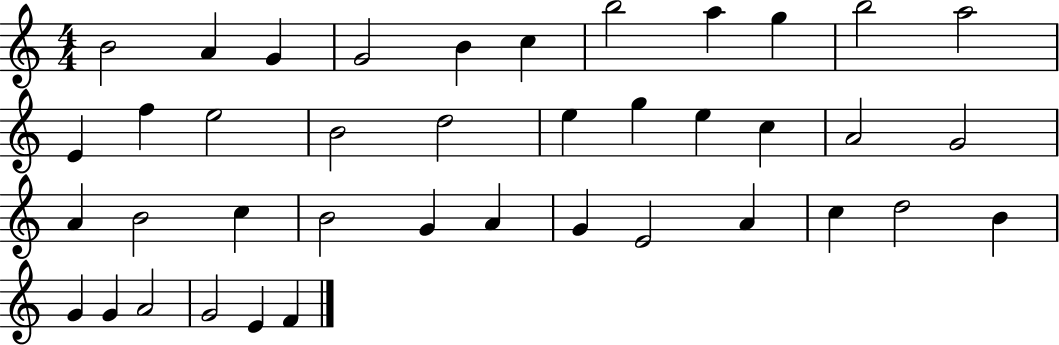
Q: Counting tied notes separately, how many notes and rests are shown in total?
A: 40